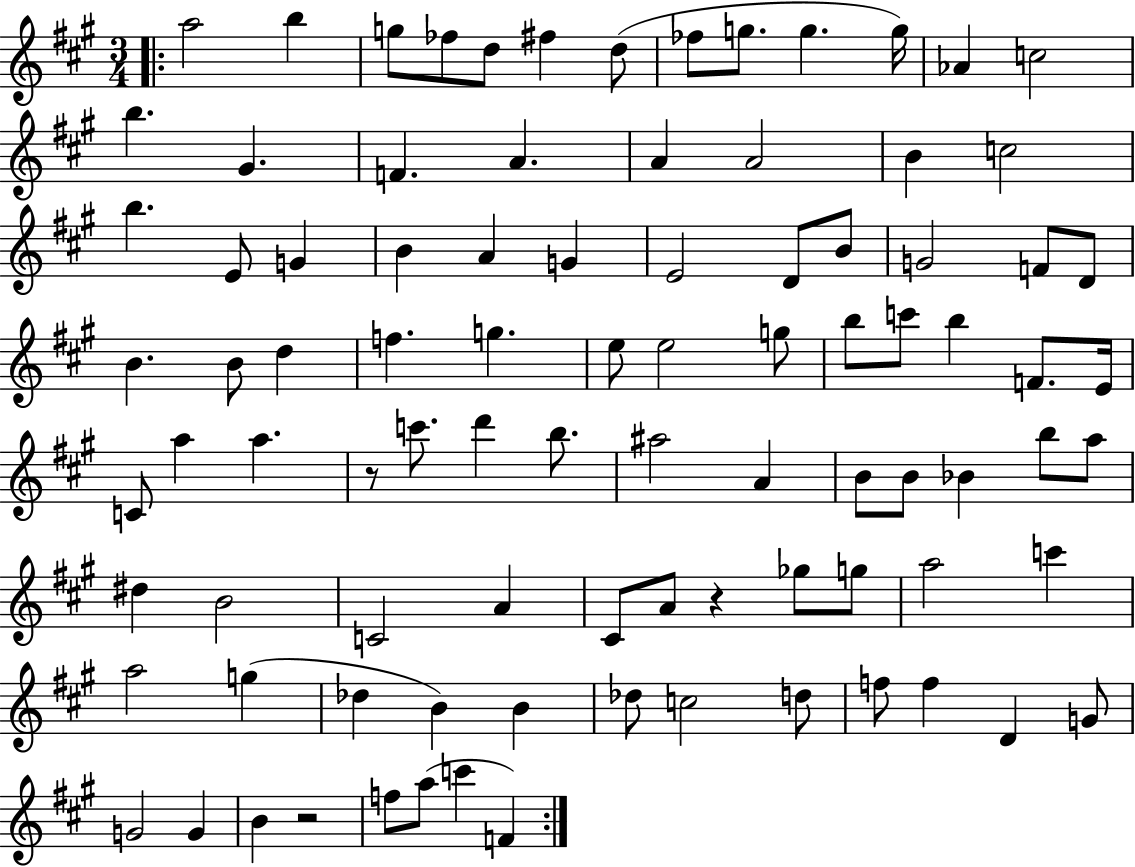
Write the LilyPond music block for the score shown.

{
  \clef treble
  \numericTimeSignature
  \time 3/4
  \key a \major
  \repeat volta 2 { \bar ".|:" a''2 b''4 | g''8 fes''8 d''8 fis''4 d''8( | fes''8 g''8. g''4. g''16) | aes'4 c''2 | \break b''4. gis'4. | f'4. a'4. | a'4 a'2 | b'4 c''2 | \break b''4. e'8 g'4 | b'4 a'4 g'4 | e'2 d'8 b'8 | g'2 f'8 d'8 | \break b'4. b'8 d''4 | f''4. g''4. | e''8 e''2 g''8 | b''8 c'''8 b''4 f'8. e'16 | \break c'8 a''4 a''4. | r8 c'''8. d'''4 b''8. | ais''2 a'4 | b'8 b'8 bes'4 b''8 a''8 | \break dis''4 b'2 | c'2 a'4 | cis'8 a'8 r4 ges''8 g''8 | a''2 c'''4 | \break a''2 g''4( | des''4 b'4) b'4 | des''8 c''2 d''8 | f''8 f''4 d'4 g'8 | \break g'2 g'4 | b'4 r2 | f''8 a''8( c'''4 f'4) | }
}